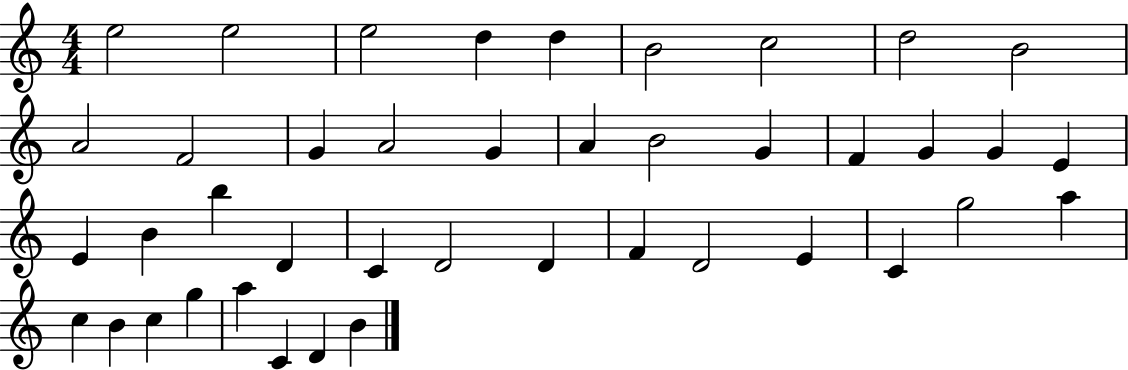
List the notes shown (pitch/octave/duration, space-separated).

E5/h E5/h E5/h D5/q D5/q B4/h C5/h D5/h B4/h A4/h F4/h G4/q A4/h G4/q A4/q B4/h G4/q F4/q G4/q G4/q E4/q E4/q B4/q B5/q D4/q C4/q D4/h D4/q F4/q D4/h E4/q C4/q G5/h A5/q C5/q B4/q C5/q G5/q A5/q C4/q D4/q B4/q